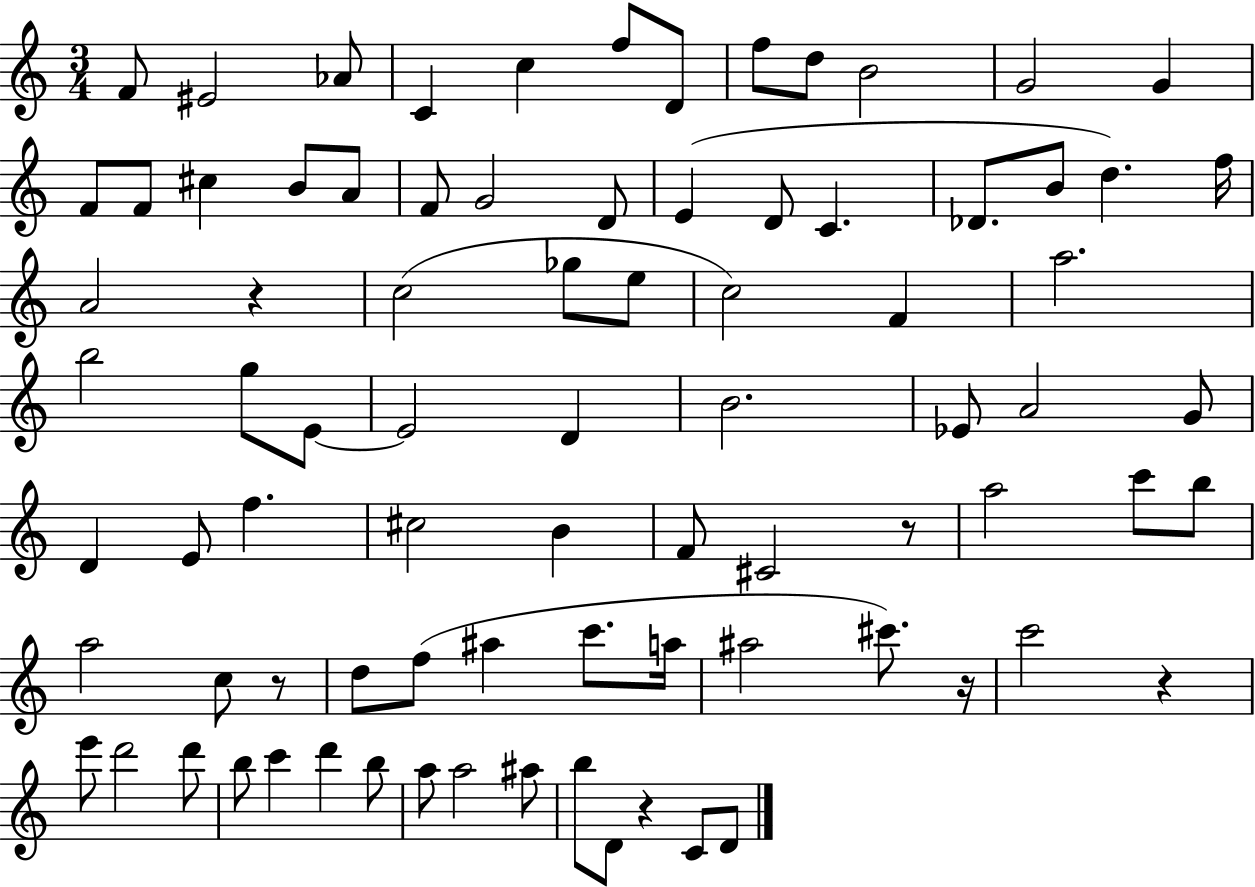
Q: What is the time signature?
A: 3/4